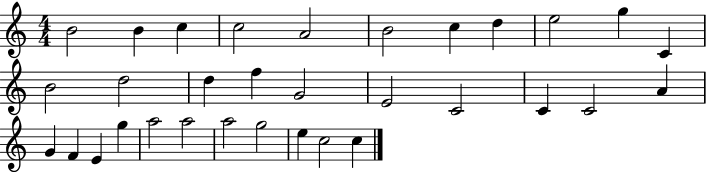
X:1
T:
M:4/4
L:1/8
K:C
B4 B2 c2 | c4 A4 | B4 c2 d2 | e4 g2 C2 |
B4 d4 | d2 f2 G4 | E4 C4 | C2 C4 A2 |
G2 F2 E2 g2 | a4 a4 | a4 g4 | e2 c4 c2 |]